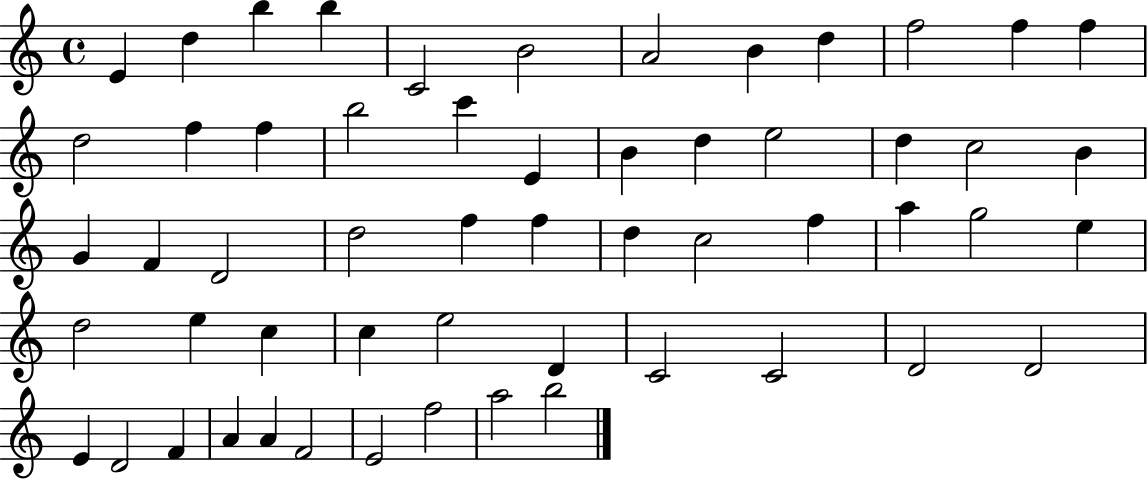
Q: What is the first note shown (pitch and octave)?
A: E4